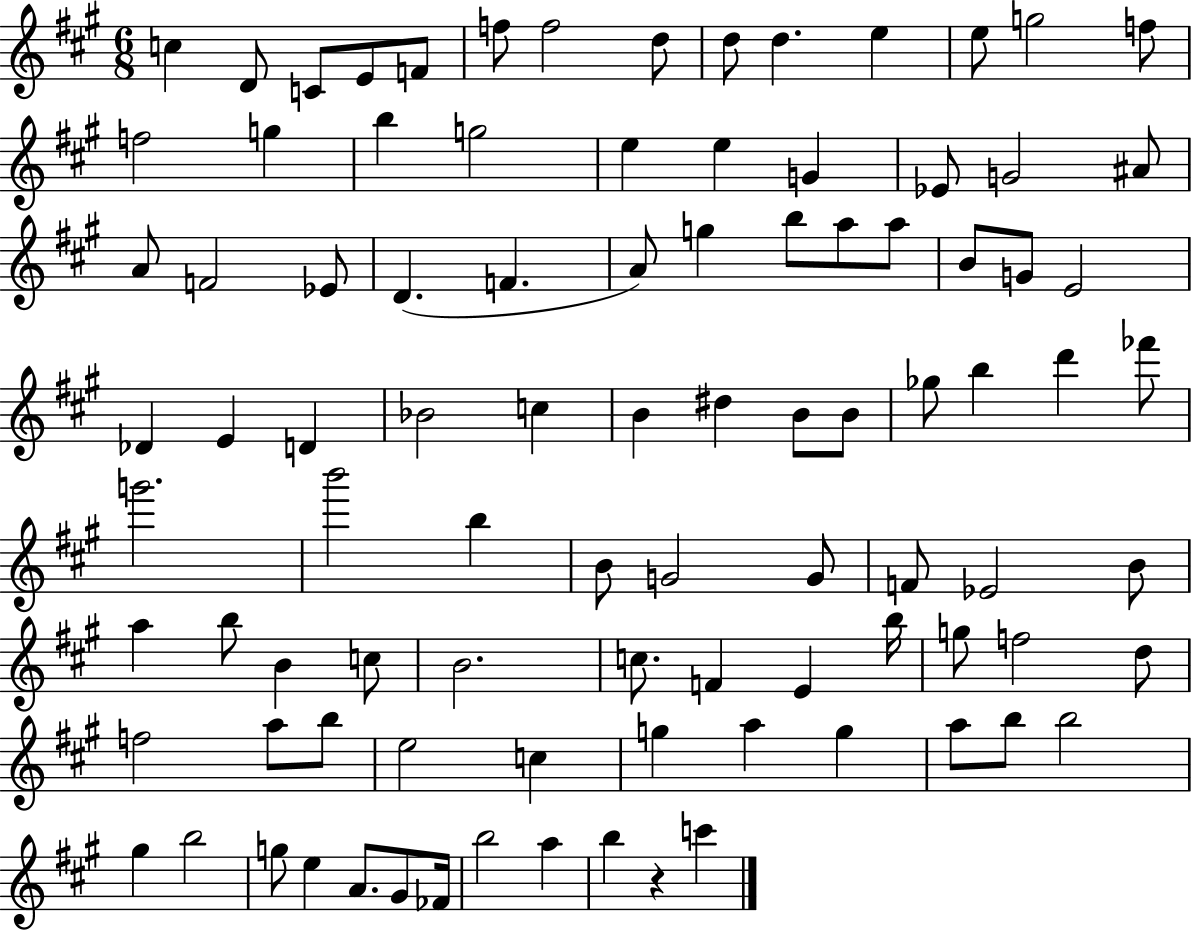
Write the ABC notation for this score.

X:1
T:
M:6/8
L:1/8
K:A
=c2 D =C E =F | =f =f4 d | d d3 e2 | e =g4 =f |
=f4 =g2 | b2 =g4 | e2 e2 =G2 | _E =G4 ^A |
A =F4 _E | (D3 =F3 | A) =g2 b a a | B =G E4 |
_D2 E2 =D2 | _B4 =c2 | B2 ^d2 B B | _g b2 d'2 _f' |
=g'6 | b'4 b2 | B =G4 =G | =F _E4 B |
a2 b B2 =c | B6 | =c3/2 =F2 E2 b/2 | =g =f4 d |
=f4 a b | e4 =c2 | =g2 a2 =g2 | a b b4 |
g2 b4 | =g e2 A3/2 ^G _F/2 | b4 a2 | b2 z2 =c'2 |]